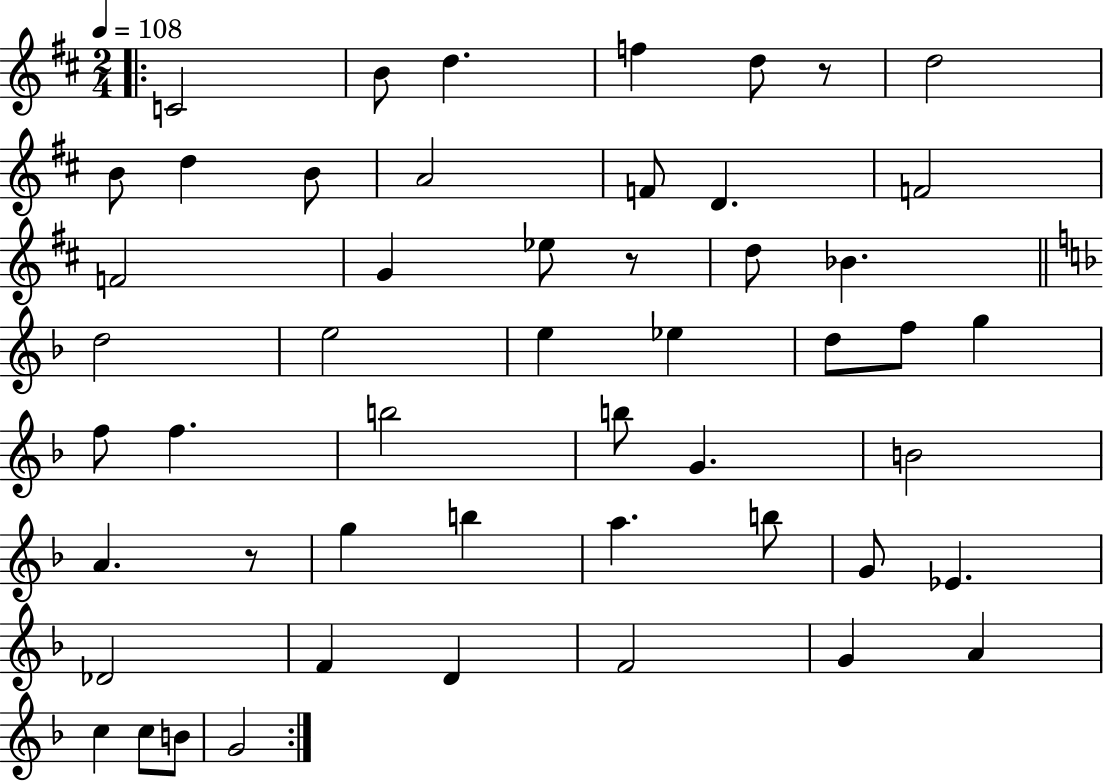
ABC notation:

X:1
T:
M:2/4
L:1/8
Q:1/4=108
K:D
|: =C4 | B d3 | =f2 d z | d4 |
B d2 B | A4 | =F D3 | =F4 |
=F4 | G2 _e z | d _B3 ||
K:F
d4 | e4 | e2 _e2 | d f g2 |
f f3 | =b4 | =b G3 | =B4 |
A3 z | g2 =b2 | a3 =b | G _E3 |
_D4 | F2 D2 | F4 | G2 A2 |
c2 c =B | G4 :|